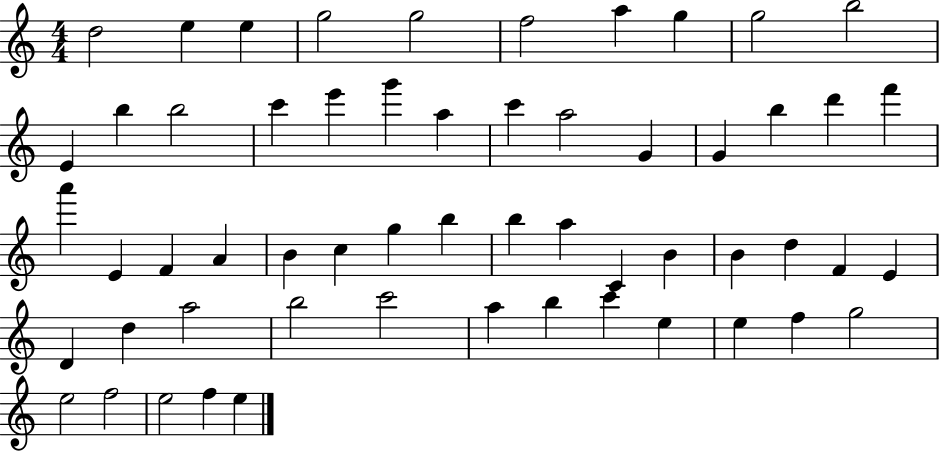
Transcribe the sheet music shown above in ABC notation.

X:1
T:
M:4/4
L:1/8
K:C
d4 e2 e2 | g4 g4 | f4 a2 g2 | g4 b4 |
E2 b2 b4 | c'2 e'2 g'2 a2 | c'2 a4 G2 | G2 b2 d'2 f'2 |
a'2 E2 F2 A2 | B2 c2 g2 b2 | b2 a2 C2 B2 | B2 d2 F2 E2 |
D2 d2 a4 | b4 c'4 | a2 b2 c'2 e2 | e2 f2 g4 |
e4 f4 | e4 f2 e2 |]